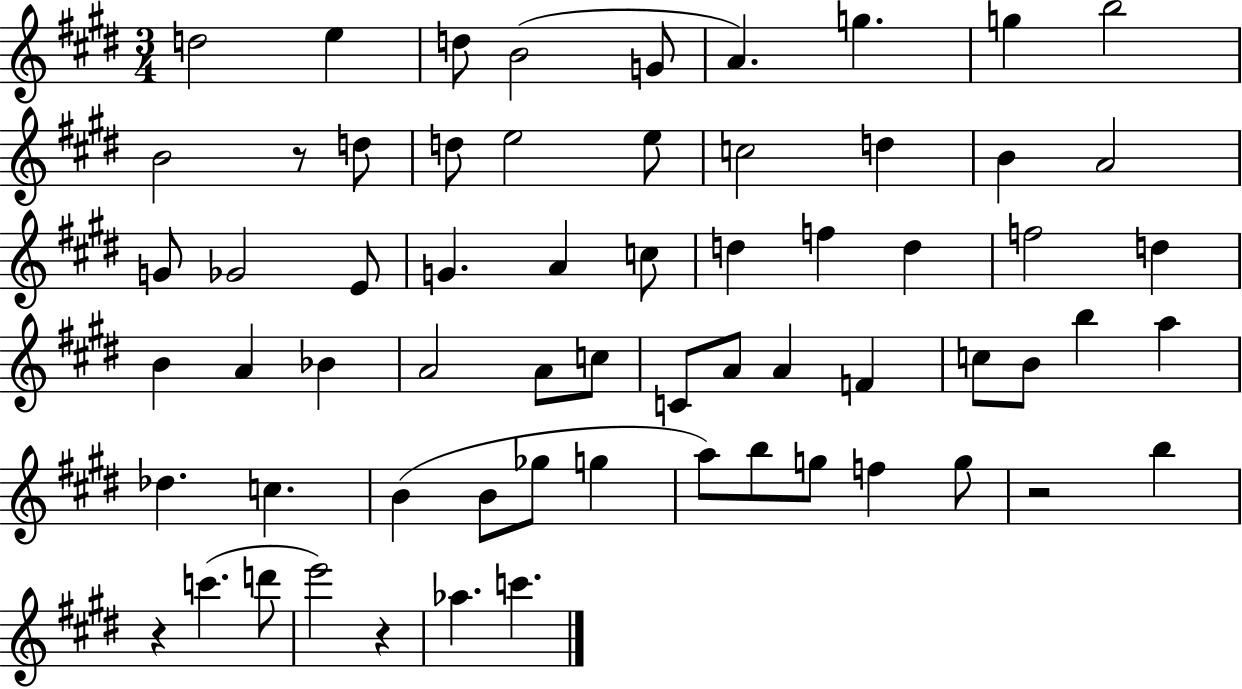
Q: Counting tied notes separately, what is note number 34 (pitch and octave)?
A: A4